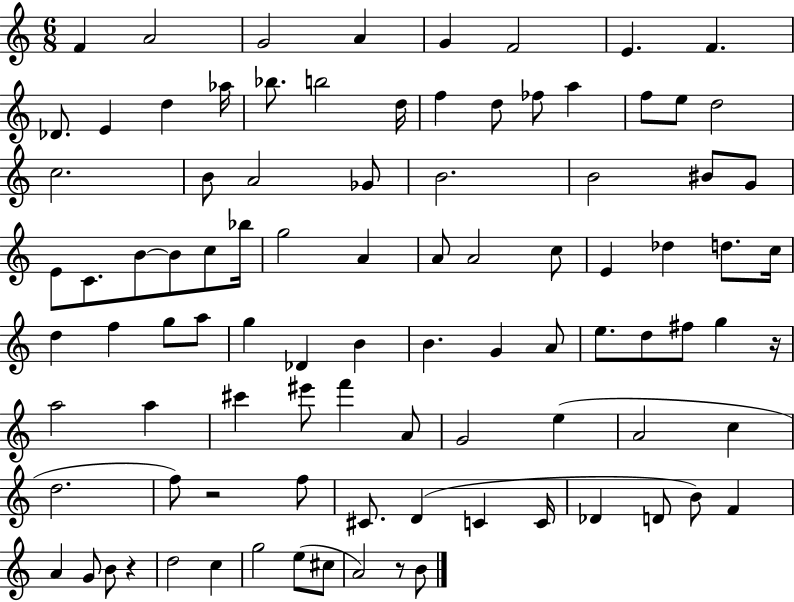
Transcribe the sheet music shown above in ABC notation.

X:1
T:
M:6/8
L:1/8
K:C
F2 A4 | G4 A2 | G2 F4 | E3 F3 |
_D3/2 E2 =d2 _a/2 | _b3/2 =b4 d/2 | f2 d _f a2 | f e d4 |
c6 | B A4 _G | B6 | B4 ^B G |
E C3/2 B- B c _b/2 | g4 A2 | A A4 c | E2 _d2 =d3/2 c/2 |
d2 f2 g a | g2 _D2 B2 | B3 G2 A | e3/2 d ^f g2 z/2 |
a4 a2 | ^c'2 ^e' f'2 A | G4 (e2 | A4 c2 |
d6 | f) z4 f | ^C3/2 (D2 =C2 =C/2 | _D2 =D B) F2 |
A2 G B z2 | d4 c2 | g4 (e ^c | A4) z B |]